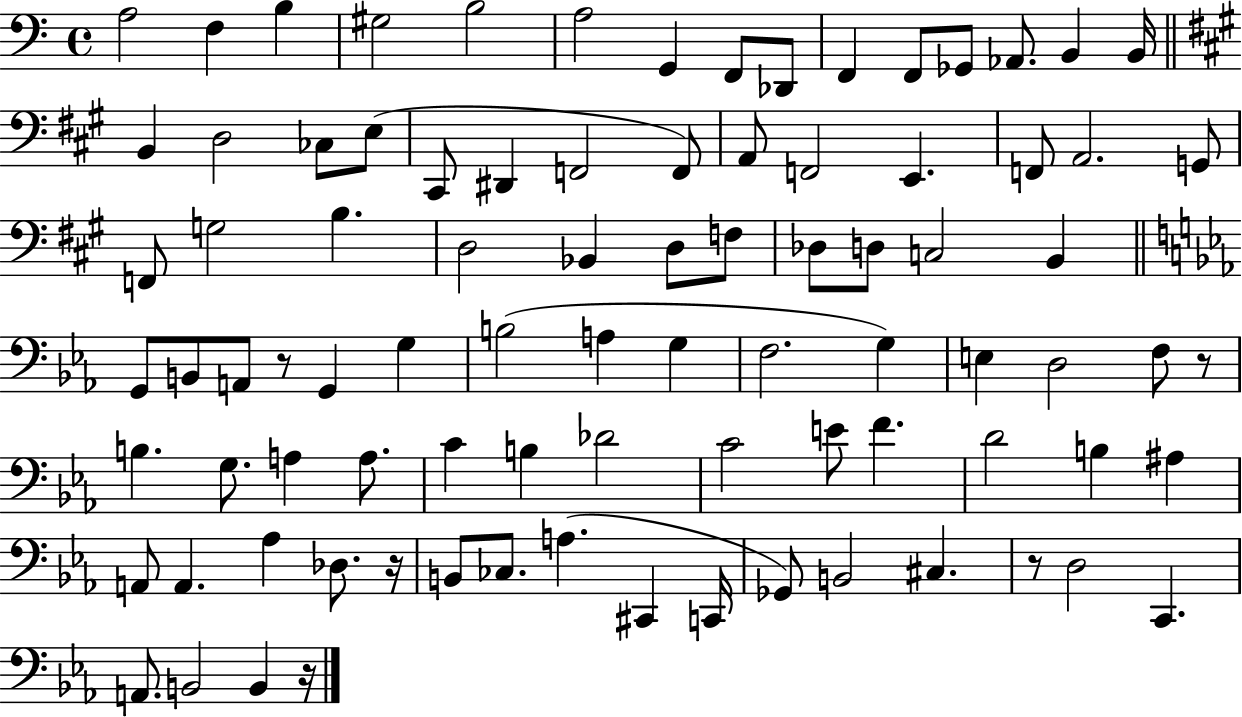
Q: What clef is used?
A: bass